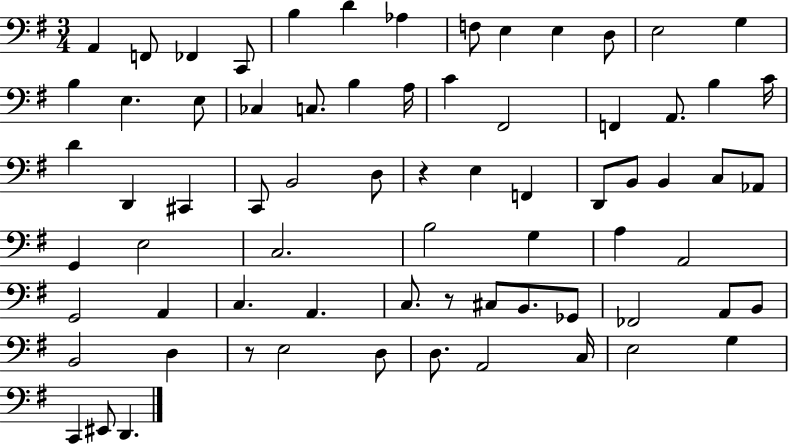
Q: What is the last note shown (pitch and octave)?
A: D2